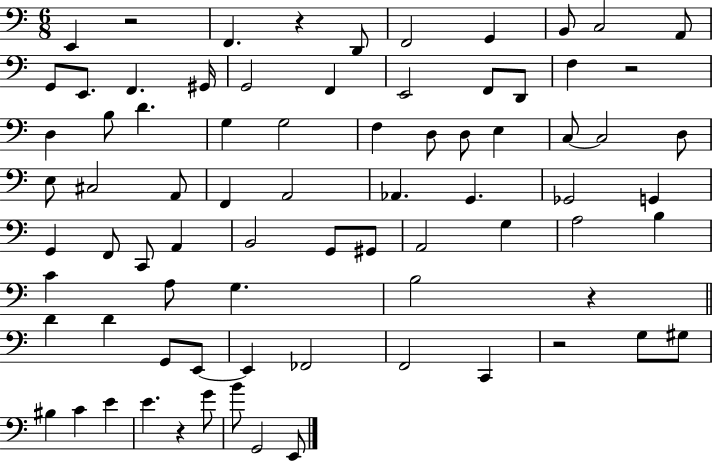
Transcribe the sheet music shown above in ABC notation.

X:1
T:
M:6/8
L:1/8
K:C clef=bass
E,,2 z4 | F,,3 z2 D,, | F,,4 G,,2 | B,, C,4 A,, |
G,, E,,3/2 F,,3 ^G,,/2 | G,,4 F,,2 | E,,4 F,, D,, | F,2 z4 |
D,2 B, D3 | G,2 G,4 | F,2 D, D, E,2 | C,- C,4 D, |
E, ^C,4 A,, | F,,2 A,,4 | _A,,3 G,,3 | _G,,4 =G,,2 |
G,,2 F,, C,, A,,2 | B,,4 G,, ^G,, | A,,4 G,2 | A,4 B,2 |
C2 A, G,3 | B,4 z2 ||
K:Am clef=bass
D2 D2 G,, E,,- | E,,2 _F,,4 | F,,4 C,,2 | z4 G, ^G, |
^B,2 C2 E2 | E3 z2 G | B G,,4 E,, |]